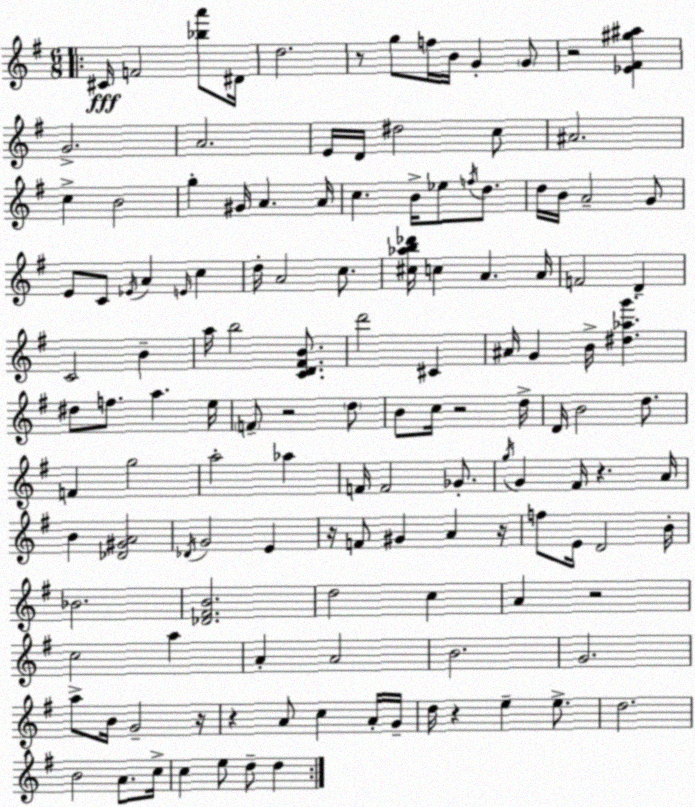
X:1
T:
M:6/8
L:1/8
K:Em
|: !fff!^C/2 =F4 [_ba'] ^D/2 | d6 | z g =f/2 B/2 .G2 G | z4 [_EF^g^a]2 |
!accent!G6 | A6 | E/2 D/2 ^d4 c | ^A6 |
!accent!c2 B4 | .g2 ^G/2 A3 A/2 | c3 !accent!B/2 _e {/=f/2} d3/2 | d/2 B/2 !tenuto!A4 G |
E C {/_E/2} A2 {=E/2} c2 | .d/2 A4 c3/2 | [^c_ab_d']/2 =c2 =A3 =A/2 | =F4 !tenuto!D2 |
C4 !tenuto!B2 | a/2 b4 [CDFB]3/2 | d'4 ^C2 | ^A/2 G2 !accent!B/2 [^d_ag']3 |
^d =f3/2 a3 e/2 | !tenuto!=F z4 d | B c/2 z4 !accent!d/2 | D/2 B4 d3/2 |
=F2 g4 | .a4 _a2 | =F/2 =F4 ._G3/2 | {/g/2} G2 F/2 z3 A/2 |
B2 [_D^GA]4 | {/_D/2} G4 E2 | z/2 =F ^G2 A2 z/2 | =f E/2 D4 .B/2 |
_B6 | [_DFB]6 | d4 c2 | A2 z4 |
c4 a2 | .A2 A4 | B6 | G6 |
!accent!a B/2 !tenuto!G4 z/2 | z2 A c2 .A/2 !tenuto!G/2 | d/2 z2 !tenuto!e2 !accent!e3/2 | d6 |
B4 A3/2 !accent!c/2 | c2 e !tenuto!d d2 :|